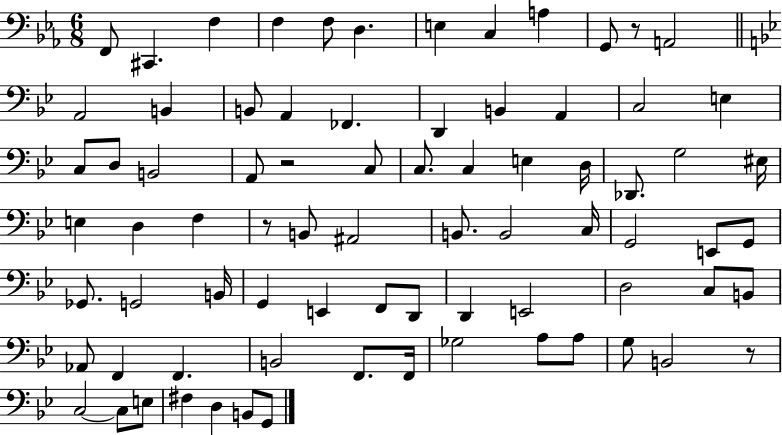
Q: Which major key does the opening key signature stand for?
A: Eb major